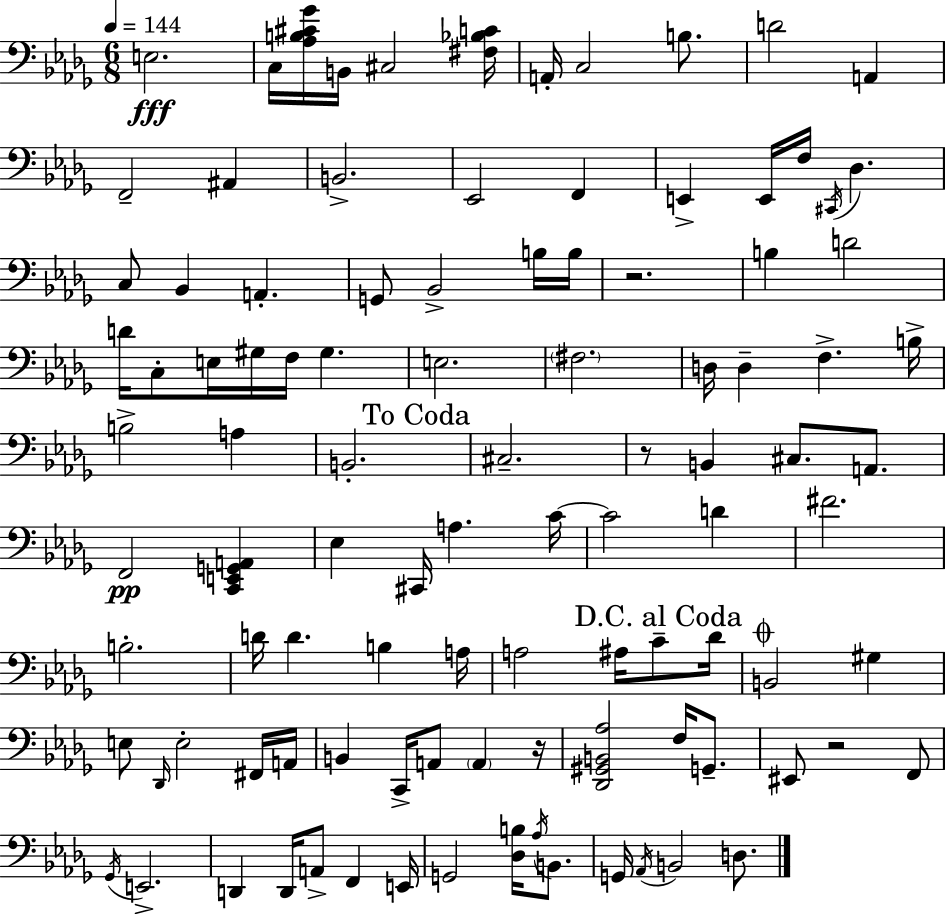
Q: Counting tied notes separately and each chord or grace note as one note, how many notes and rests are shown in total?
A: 102